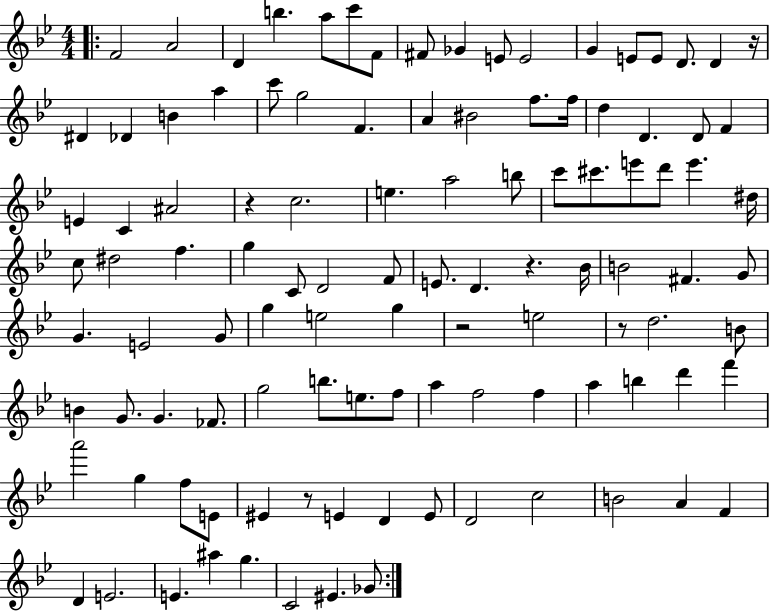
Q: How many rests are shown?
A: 6